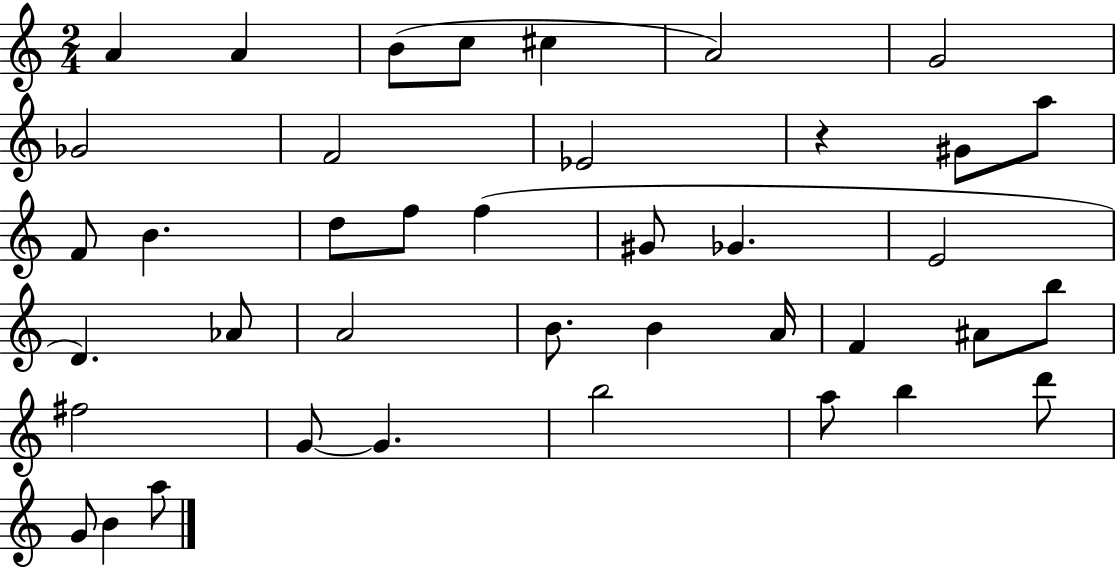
A4/q A4/q B4/e C5/e C#5/q A4/h G4/h Gb4/h F4/h Eb4/h R/q G#4/e A5/e F4/e B4/q. D5/e F5/e F5/q G#4/e Gb4/q. E4/h D4/q. Ab4/e A4/h B4/e. B4/q A4/s F4/q A#4/e B5/e F#5/h G4/e G4/q. B5/h A5/e B5/q D6/e G4/e B4/q A5/e